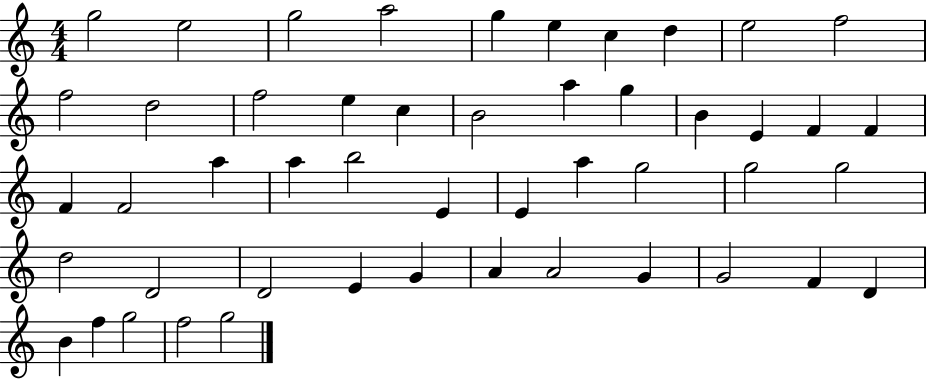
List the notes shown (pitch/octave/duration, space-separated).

G5/h E5/h G5/h A5/h G5/q E5/q C5/q D5/q E5/h F5/h F5/h D5/h F5/h E5/q C5/q B4/h A5/q G5/q B4/q E4/q F4/q F4/q F4/q F4/h A5/q A5/q B5/h E4/q E4/q A5/q G5/h G5/h G5/h D5/h D4/h D4/h E4/q G4/q A4/q A4/h G4/q G4/h F4/q D4/q B4/q F5/q G5/h F5/h G5/h